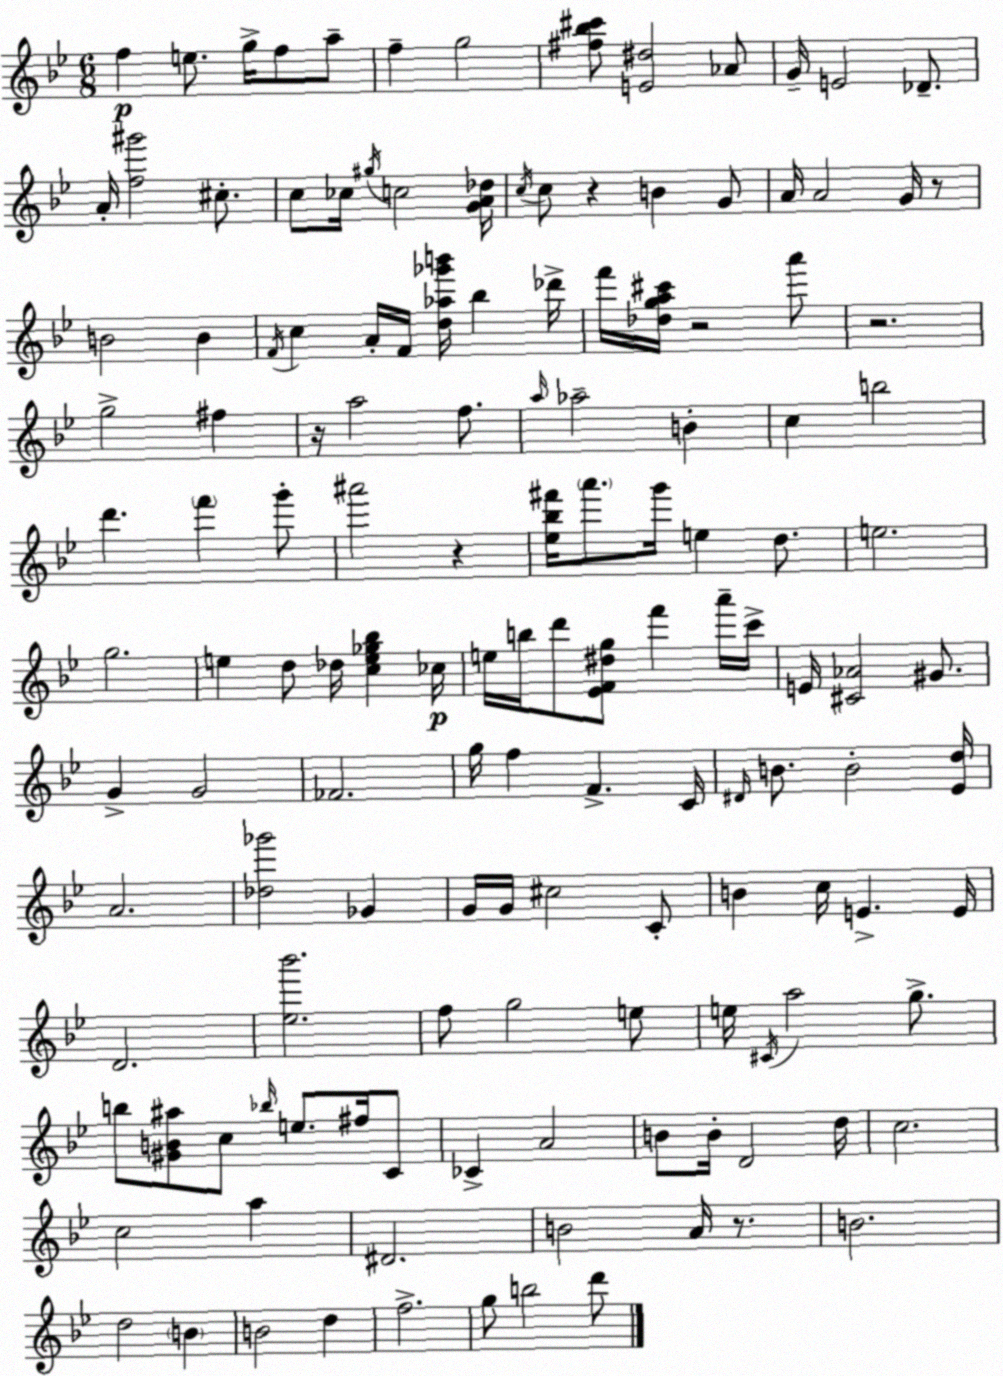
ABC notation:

X:1
T:
M:6/8
L:1/8
K:Gm
!p!f2 =e3/2 !accent!g/2 f !tenuto!a | !tenuto!f2 g4 | [^fb^c'] [=E^d]4 _A | !tenuto!G/2 =E4 !tenuto!_D3/2 |
.A/2 [f^g']4 .^c3/2 | c _c/2 {/^g/2} =c4 [=GA_d]/2 | {/c/2} c z2 =B2 G | A/2 A4 G/2 z |
=B4 =B2 | {/F/2} c2 .A/2 F/2 [d_a_g'=b']/2 _b2 !accent!_d'/2 | f'/2 [_dga^c']/2 z4 a' | z6 |
!accent!g4 ^f2 | z/2 a4 f3/2 | {a/2} !tenuto!_a4 .=B2 | c2 =b4 |
d'3 f'2 .g' | ^a'4 z2 | [eb^f']/2 a'3/2 g'/2 =e2 d3/2 | =e6 |
g6 | =e2 d _d/2 [c=e_gb]2 !p!_c/2 | =e/2 =b/2 d' [_EF^dg] f'2 !tenuto!a'/2 !accent!c'/2 | =E/2 [^C_A]4 ^G3/2 |
!accent!G2 G4 | _F6 | g/2 f2 !accent!F3 C/2 | {^D/2} =B3/2 .=B4 [E=d]/2 |
A6 | [_d_g']4 _G2 | G/2 G/2 ^c4 .=C | =B2 c/2 !accent!=E3 =E/2 |
D6 | [eb']6 | f g4 =e | =e/2 {/^C/2} a4 !accent!g3/2 |
=b [^G=B^a] c {_b/2} =e3/2 ^f/2 C | !accent!_C2 A4 | =B .=B/2 D4 d/2 | c6 |
c4 a2 | ^D6 | =B4 A/2 z3/2 | =B6 |
d4 =B2 | =B4 d2 | !accent!f6 | g =b4 d' |]